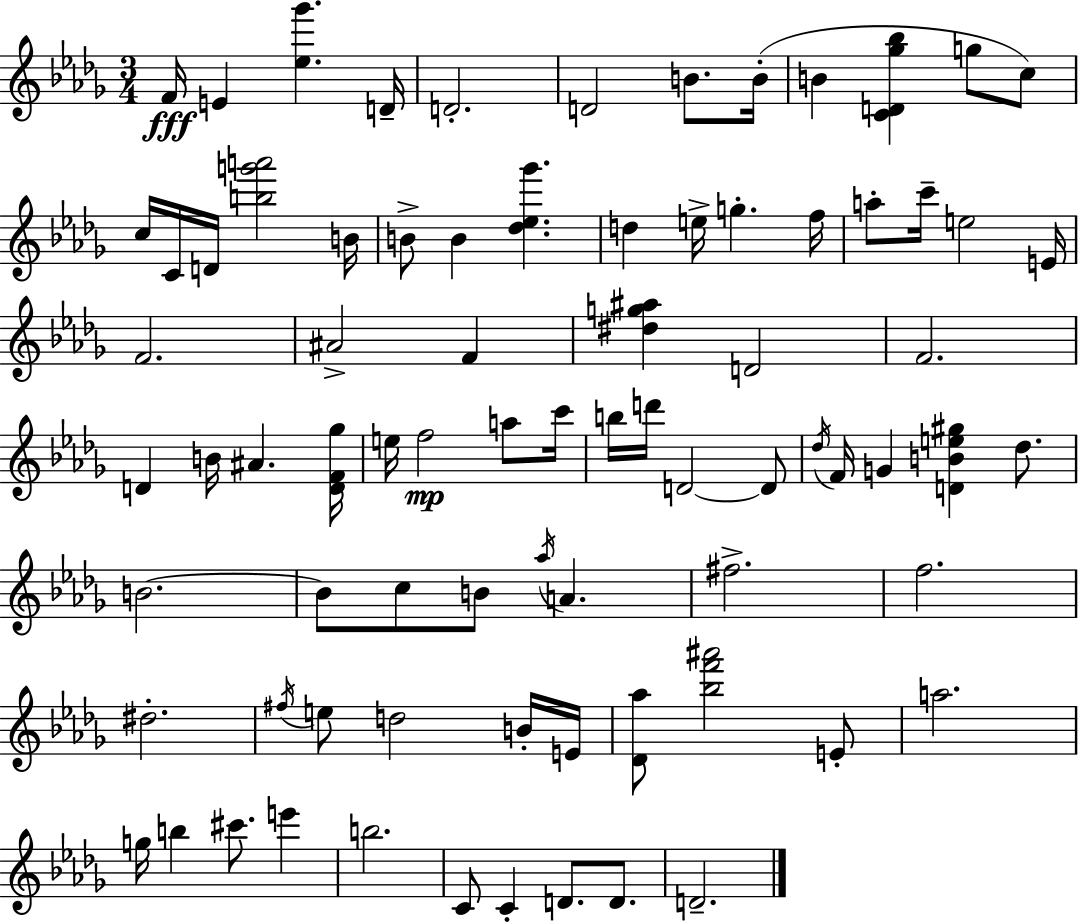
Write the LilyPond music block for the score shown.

{
  \clef treble
  \numericTimeSignature
  \time 3/4
  \key bes \minor
  f'16\fff e'4 <ees'' ges'''>4. d'16-- | d'2.-. | d'2 b'8. b'16-.( | b'4 <c' d' ges'' bes''>4 g''8 c''8) | \break c''16 c'16 d'16 <b'' g''' a'''>2 b'16 | b'8-> b'4 <des'' ees'' ges'''>4. | d''4 e''16-> g''4.-. f''16 | a''8-. c'''16-- e''2 e'16 | \break f'2. | ais'2-> f'4 | <dis'' g'' ais''>4 d'2 | f'2. | \break d'4 b'16 ais'4. <d' f' ges''>16 | e''16 f''2\mp a''8 c'''16 | b''16 d'''16 d'2~ d'8 | \acciaccatura { des''16 } f'16 g'4 <d' b' e'' gis''>4 des''8. | \break b'2.~ | b'8 c''8 b'8 \acciaccatura { aes''16 } a'4. | fis''2.-> | f''2. | \break dis''2.-. | \acciaccatura { fis''16 } e''8 d''2 b'16-. e'16 | <des' aes''>8 <bes'' f''' ais'''>2 e'8-. | a''2. | \break g''16 b''4 cis'''8. e'''4 | b''2. | c'8 c'4-. d'8. d'8. | d'2.-- | \break \bar "|."
}